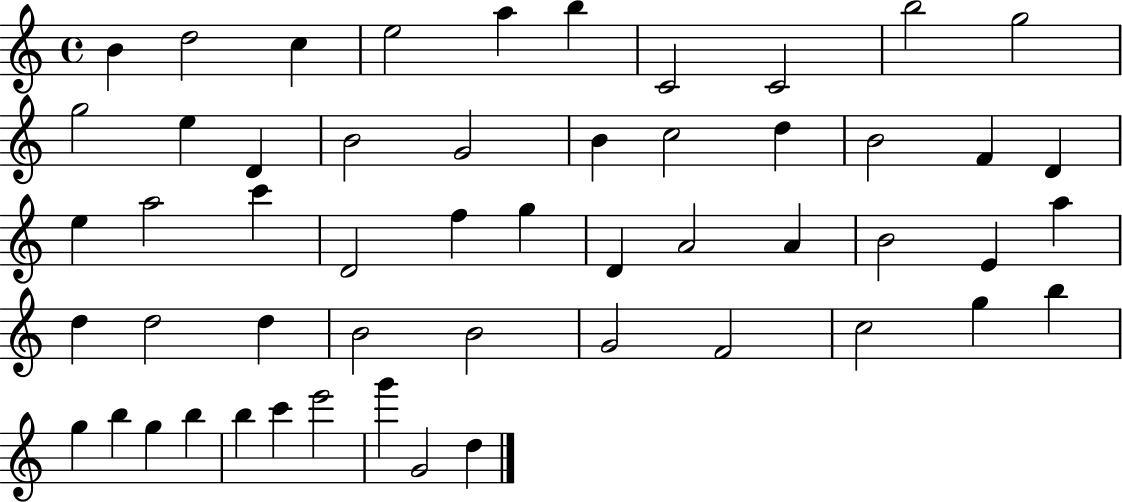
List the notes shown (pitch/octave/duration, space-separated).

B4/q D5/h C5/q E5/h A5/q B5/q C4/h C4/h B5/h G5/h G5/h E5/q D4/q B4/h G4/h B4/q C5/h D5/q B4/h F4/q D4/q E5/q A5/h C6/q D4/h F5/q G5/q D4/q A4/h A4/q B4/h E4/q A5/q D5/q D5/h D5/q B4/h B4/h G4/h F4/h C5/h G5/q B5/q G5/q B5/q G5/q B5/q B5/q C6/q E6/h G6/q G4/h D5/q